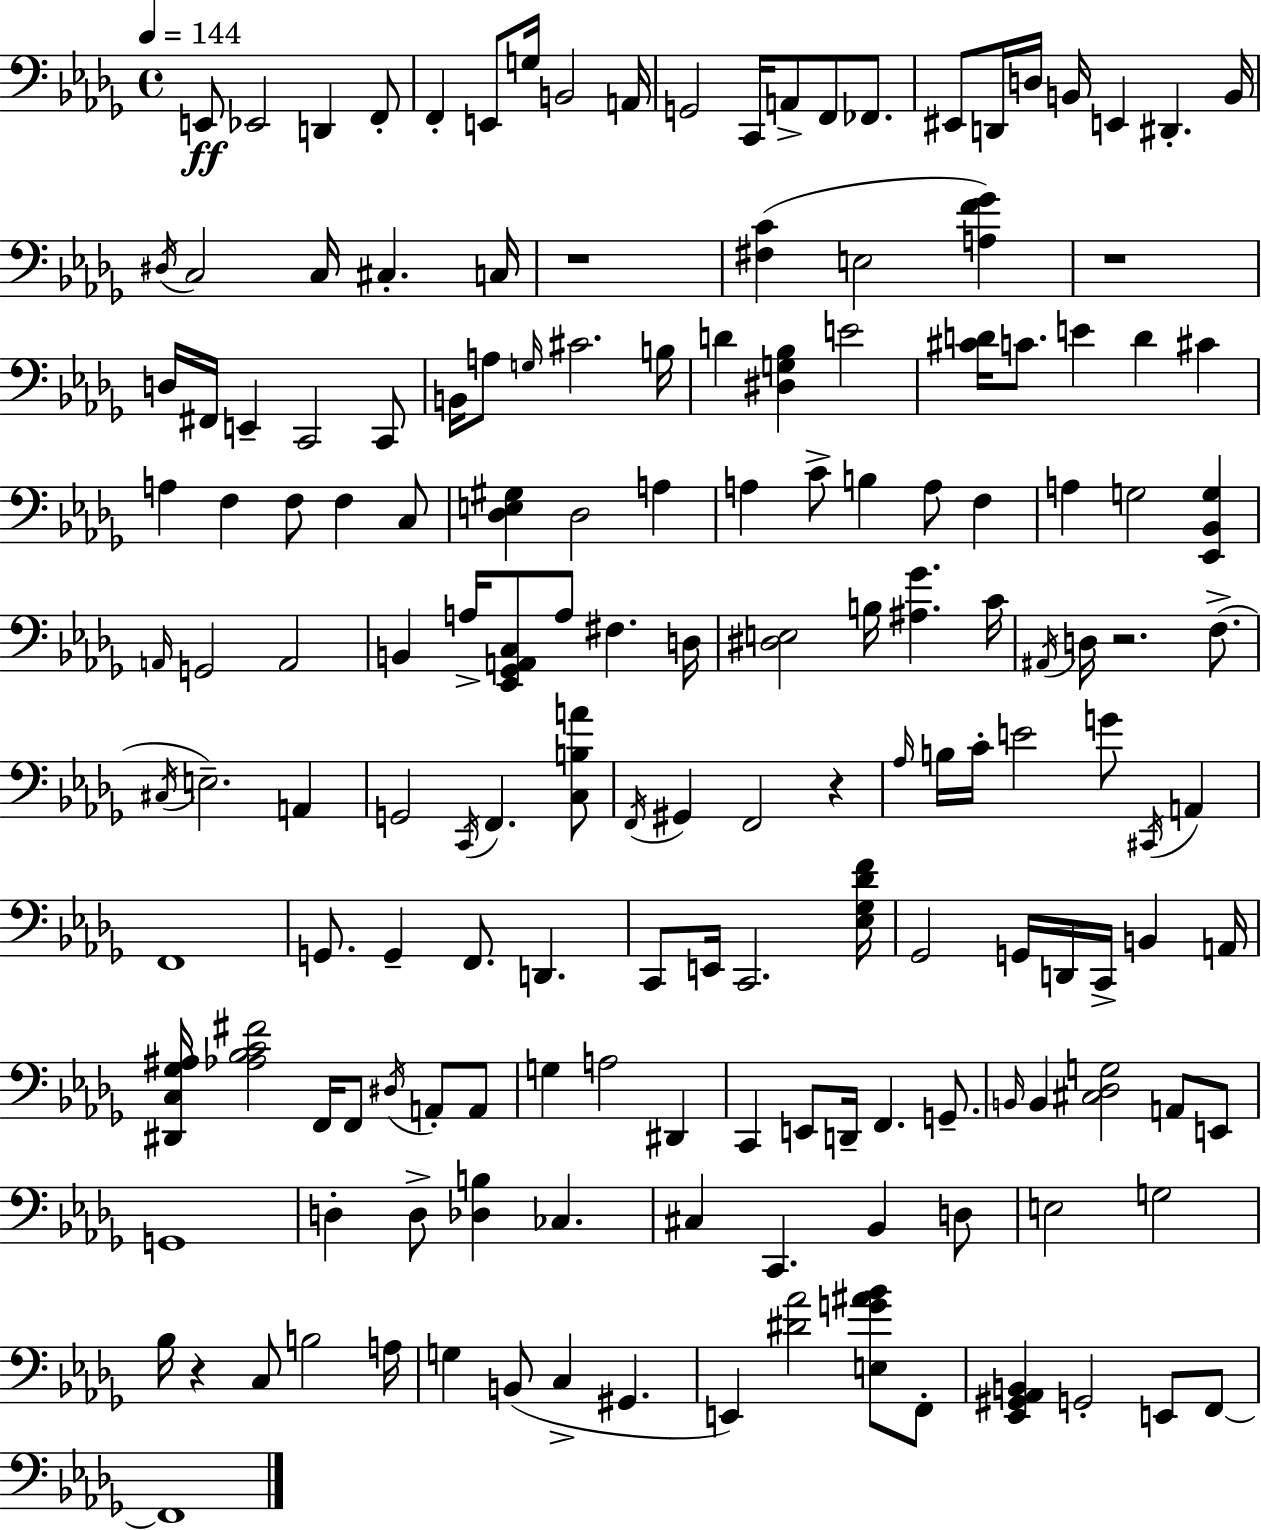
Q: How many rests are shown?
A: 5